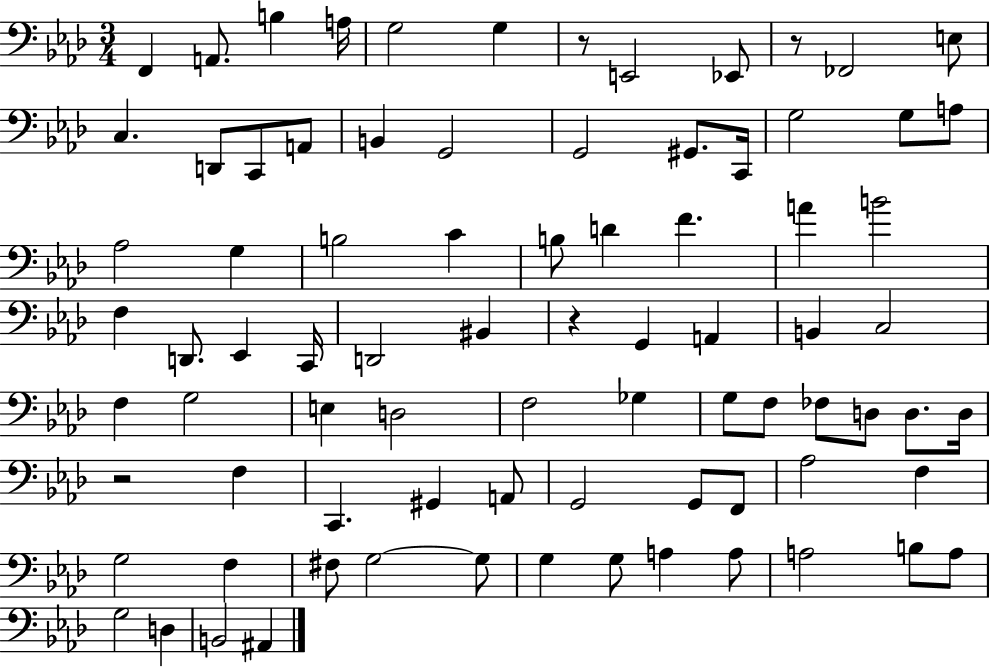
X:1
T:
M:3/4
L:1/8
K:Ab clef=bass
F,,2 =A,,3/2 =B,2 =A,/2 | G,4 G,2 | z =E,,4 _E,, | z _F,,4 =E, |
C,3 =D,, C,, =A,, | =B,,2 G,,4 | G,,4 ^G,,3/2 C,,/2 | G,4 G, =A, |
A,4 G,2 | =B,4 C2 | =B, =D2 F3 | =A2 =B4 |
F,2 =D,,3/2 E,,2 C,,/2 | =D,,4 ^B,,2 | z2 G,,2 =A,,2 | =B,,2 C,4 |
F,2 G,4 | =E,2 =D,4 | F,4 _G,2 | G, F, _F, =D, =D,3/2 =D,/2 |
z4 F,2 | C,,3 ^G,,2 =A,, | G,,4 G,, F,, | A,4 F,2 |
G,4 F,2 | ^F, G,4- G, | G,2 G, =A,2 =A, | =A,4 =B, =A, |
G,4 =D,2 | =B,,4 ^A,,2 |]